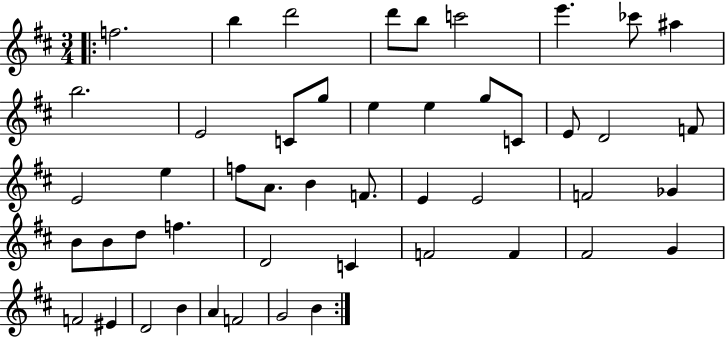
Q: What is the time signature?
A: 3/4